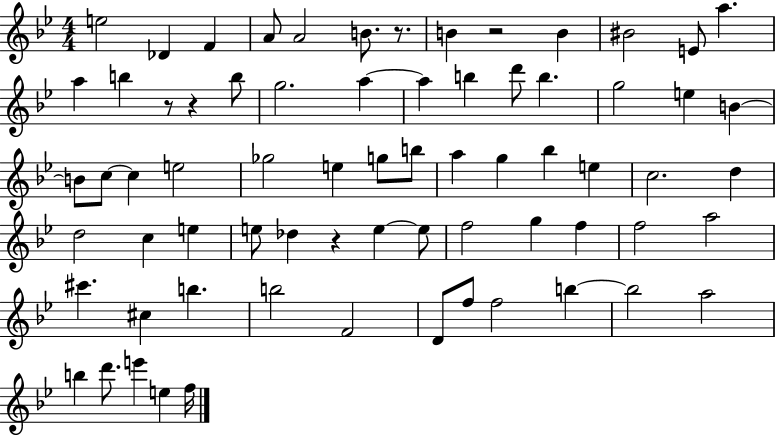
E5/h Db4/q F4/q A4/e A4/h B4/e. R/e. B4/q R/h B4/q B#4/h E4/e A5/q. A5/q B5/q R/e R/q B5/e G5/h. A5/q A5/q B5/q D6/e B5/q. G5/h E5/q B4/q B4/e C5/e C5/q E5/h Gb5/h E5/q G5/e B5/e A5/q G5/q Bb5/q E5/q C5/h. D5/q D5/h C5/q E5/q E5/e Db5/q R/q E5/q E5/e F5/h G5/q F5/q F5/h A5/h C#6/q. C#5/q B5/q. B5/h F4/h D4/e F5/e F5/h B5/q B5/h A5/h B5/q D6/e. E6/q E5/q F5/s